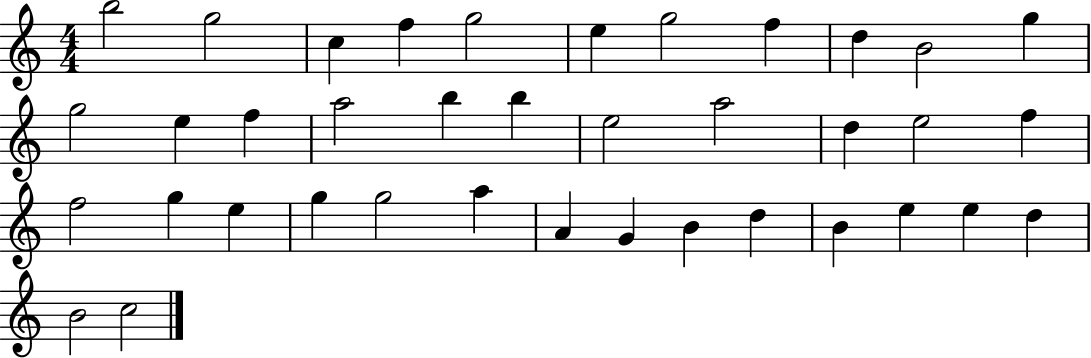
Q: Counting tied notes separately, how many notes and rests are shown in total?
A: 38